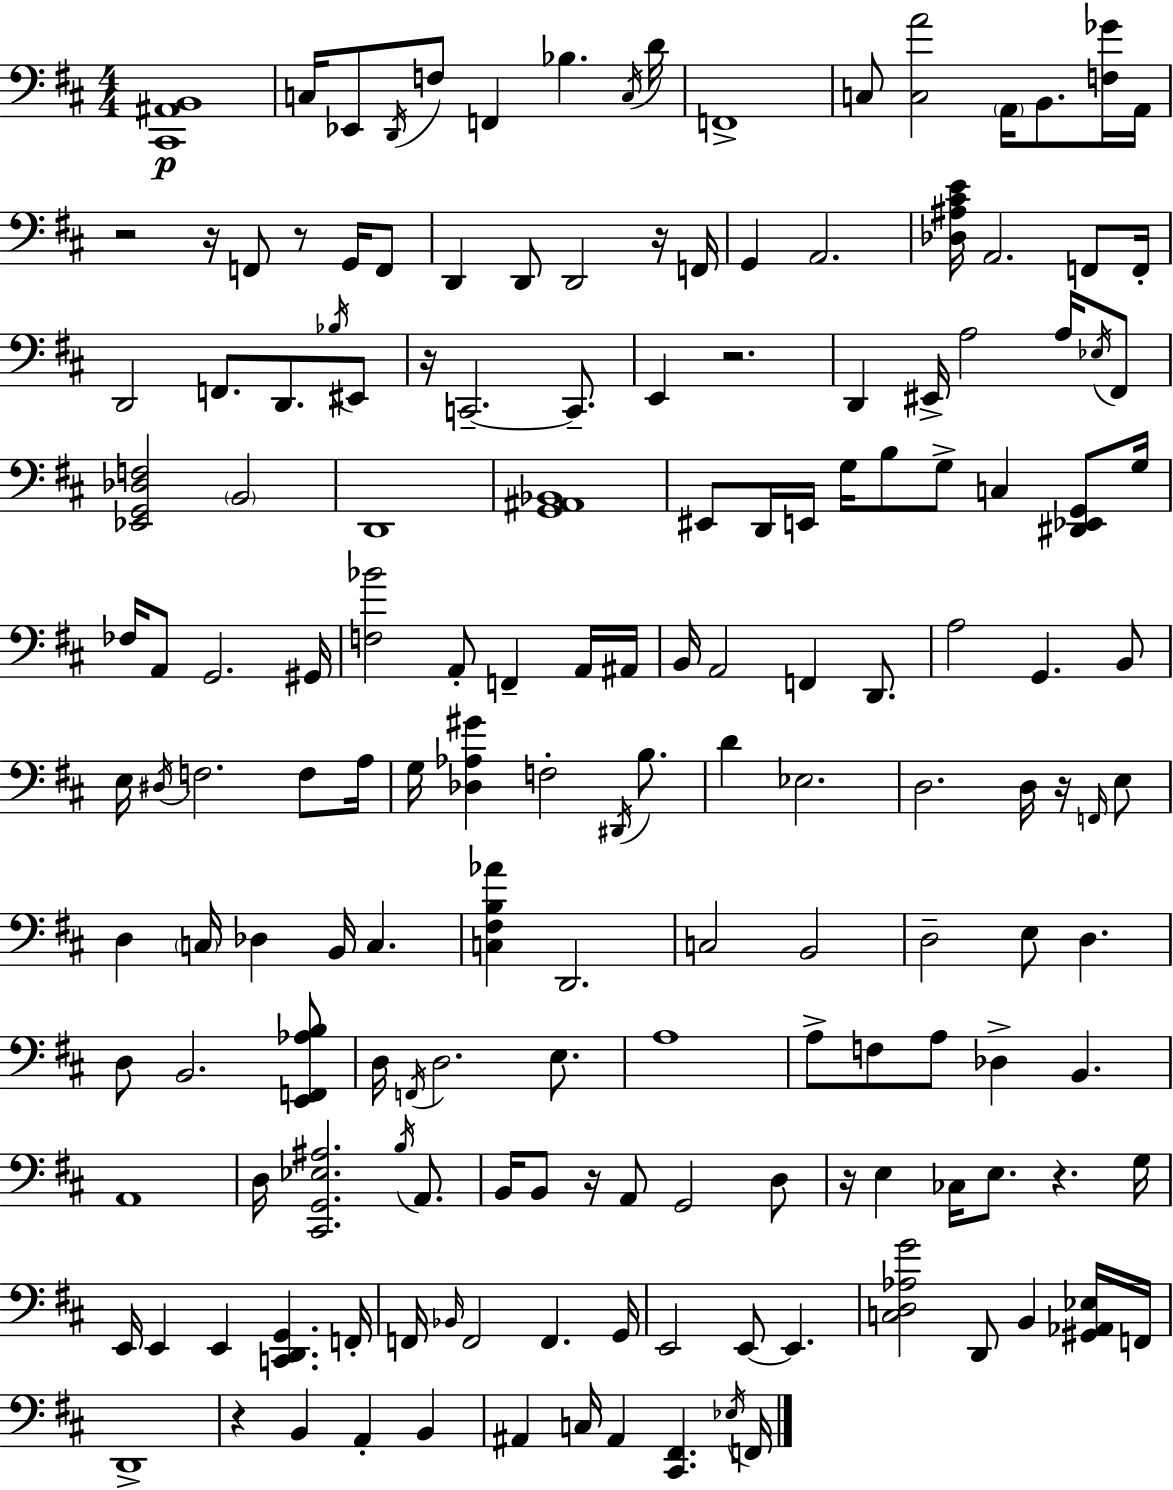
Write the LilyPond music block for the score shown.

{
  \clef bass
  \numericTimeSignature
  \time 4/4
  \key d \major
  <cis, ais, b,>1\p | c16 ees,8 \acciaccatura { d,16 } f8 f,4 bes4. \acciaccatura { c16 } d'16 | f,1-> | c8 <c a'>2 \parenthesize a,16 b,8. <f ges'>16 a,16 | \break r2 r16 f,8 r8 g,16 f,8 | d,4 d,8 d,2 r16 f,16 | g,4 a,2. | <des ais cis' e'>16 a,2. f,8 f,16-. | \break d,2 f,8. d,8. \acciaccatura { bes16 } eis,8 | r16 c,2.--~ c,8.-- | e,4 r2. | d,4 eis,16-> a2 a16 \acciaccatura { ees16 } fis,8 | \break <ees, g, des f>2 \parenthesize b,2 | d,1 | <g, ais, bes,>1 | eis,8 d,16 e,16 g16 b8 g8-> c4 <dis, ees, g,>8 g16 | \break fes16 a,8 g,2. gis,16 | <f bes'>2 a,8-. f,4-- a,16 ais,16 | b,16 a,2 f,4 d,8. | a2 g,4. b,8 | \break e16 \acciaccatura { dis16 } f2. f8 a16 | g16 <des aes gis'>4 f2-. \acciaccatura { dis,16 } b8. | d'4 ees2. | d2. d16 r16 \grace { f,16 } e8 | \break d4 \parenthesize c16 des4 b,16 c4. | <c fis b aes'>4 d,2. | c2 b,2 | d2-- e8 d4. | \break d8 b,2. <e, f, aes b>8 | d16 \acciaccatura { f,16 } d2. e8. | a1 | a8-> f8 a8 des4-> b,4. | \break a,1 | d16 <cis, g, ees ais>2. \acciaccatura { b16 } a,8. | b,16 b,8 r16 a,8 g,2 d8 | r16 e4 ces16 e8. r4. g16 | \break e,16 e,4 e,4 <c, d, g,>4. f,16-. | f,16 \grace { bes,16 } f,2 f,4. g,16 | e,2 e,8~ e,4. | <c d aes g'>2 d,8 b,4 <gis, aes, ees>16 f,16 | \break d,1-> | r4 b,4 a,4-. b,4 | ais,4 c16 ais,4 <cis, fis,>4. \acciaccatura { ees16 } f,16 | \bar "|."
}